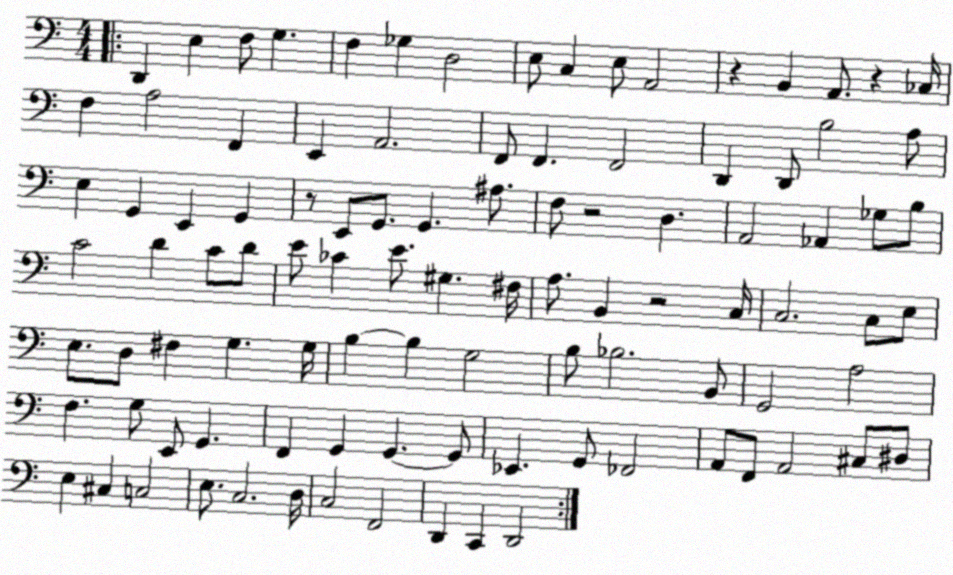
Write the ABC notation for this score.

X:1
T:
M:4/4
L:1/8
K:C clef=bass
|: D,,2 E,2 F, G,3 | F,2 _G,2 D,4 | E, C,2 E, A,,4 | z2 B,,2 A,,3/2 z2 _C,/2 |
F,2 A,4 F,,2 | E,,2 A,,6 | F,, F,,3 F,,4 | D,,2 D,, B,4 A, |
E,2 G,,2 E,,2 G,,2 | z E,, G,,3/2 G,,3 ^A,3/2 | F, z4 D,3 | A,,4 _A,,2 _G, B, |
C4 D2 C D | E _C2 E3/2 ^G,3 ^F,/2 | A,3/2 B,,2 z4 C,/2 | C,6 C, E, |
E,3/2 D, ^F,2 G,3 G,/2 | B,2- B,2 G,4 | B, _B,6 =B,, | G,,4 A,4 |
F,3 G, E,, G,,3 | F,,2 G,,2 G,,3- G,, | _E,,3 G,, _F,,4 | A,, F,, A,,4 ^C, ^D, |
E,2 ^C,2 =C,4 | E,3/2 C,6 D,/2 | C,4 F,,4 | D,,2 C,,2 D,,4 :|